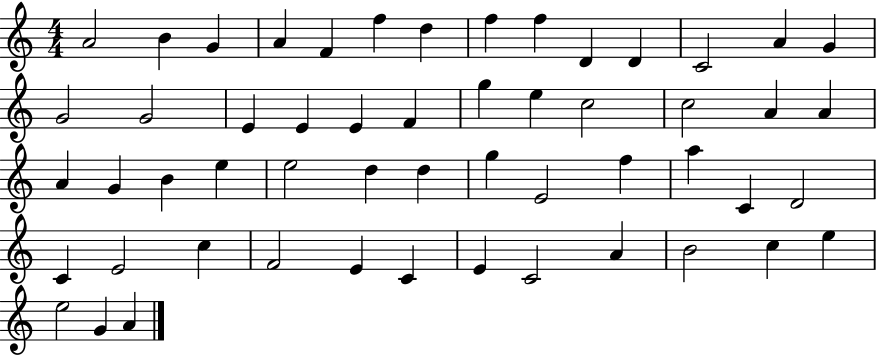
A4/h B4/q G4/q A4/q F4/q F5/q D5/q F5/q F5/q D4/q D4/q C4/h A4/q G4/q G4/h G4/h E4/q E4/q E4/q F4/q G5/q E5/q C5/h C5/h A4/q A4/q A4/q G4/q B4/q E5/q E5/h D5/q D5/q G5/q E4/h F5/q A5/q C4/q D4/h C4/q E4/h C5/q F4/h E4/q C4/q E4/q C4/h A4/q B4/h C5/q E5/q E5/h G4/q A4/q